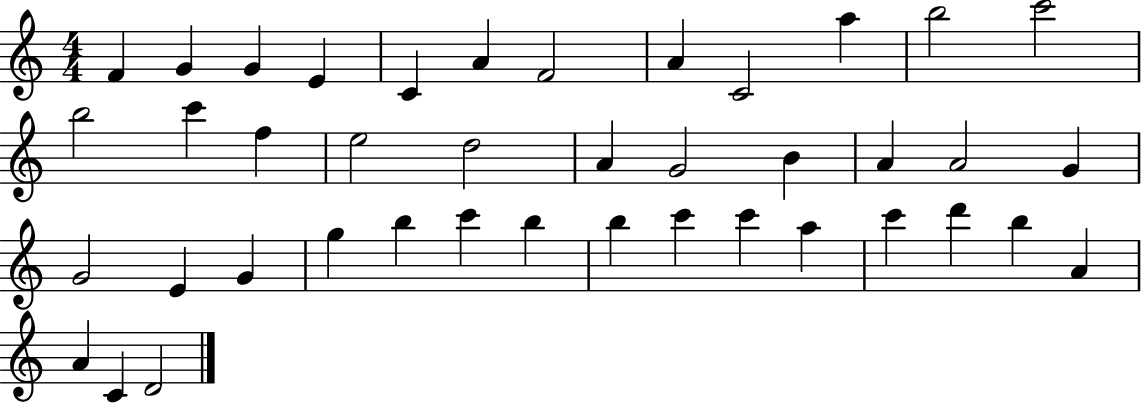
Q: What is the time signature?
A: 4/4